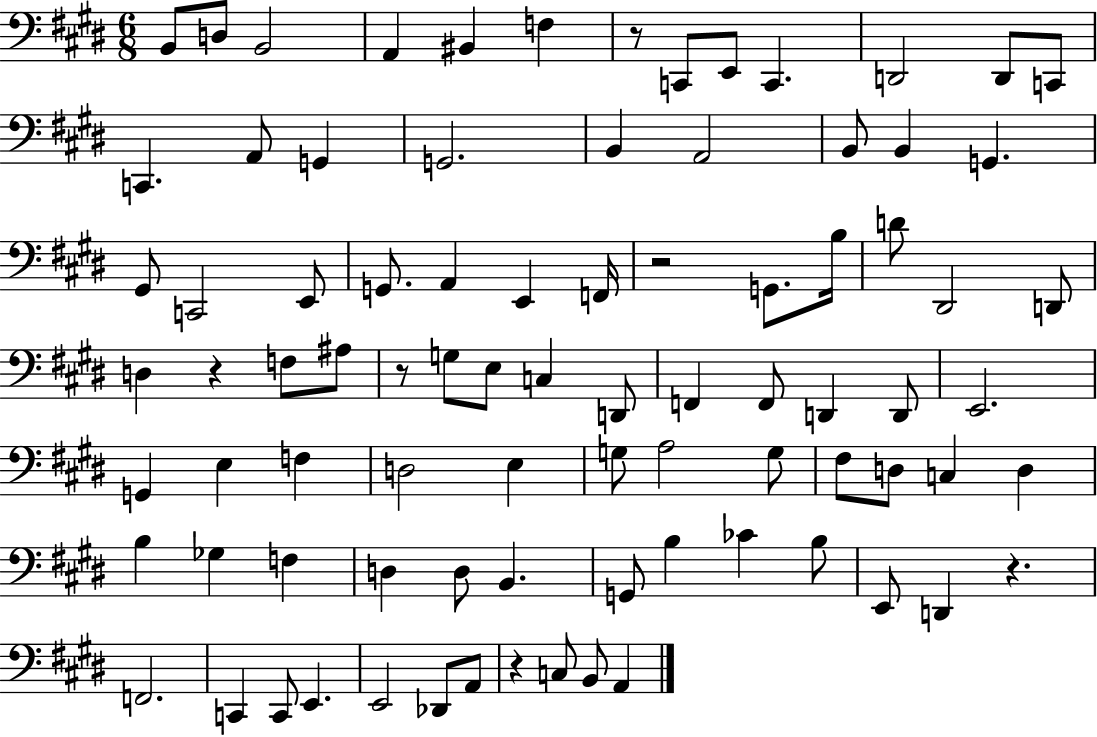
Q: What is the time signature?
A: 6/8